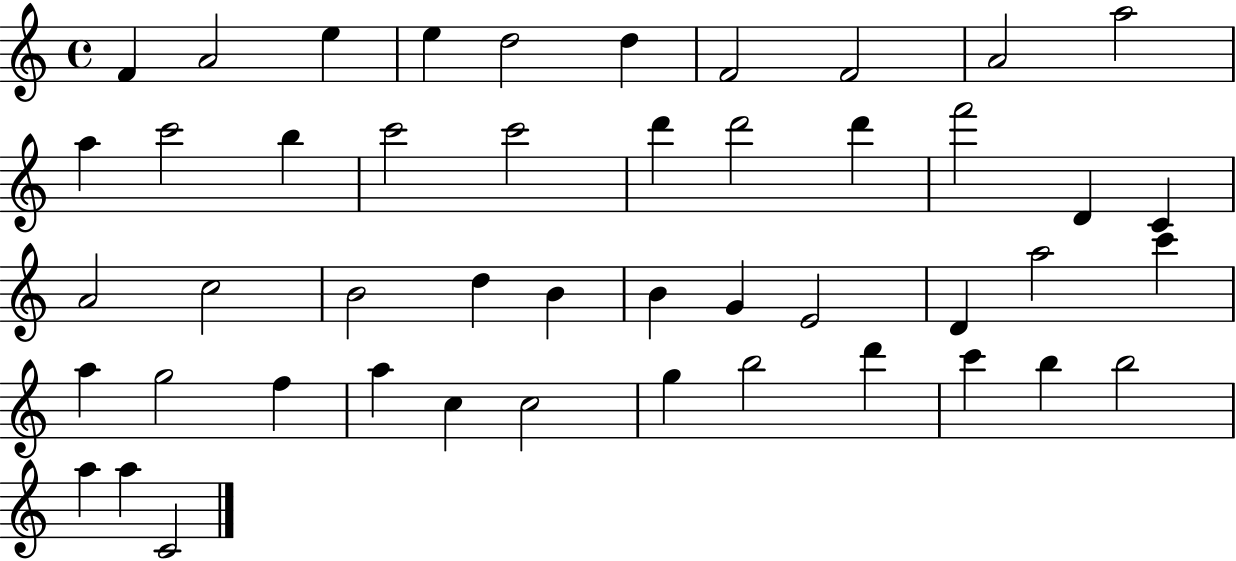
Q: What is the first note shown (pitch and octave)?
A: F4